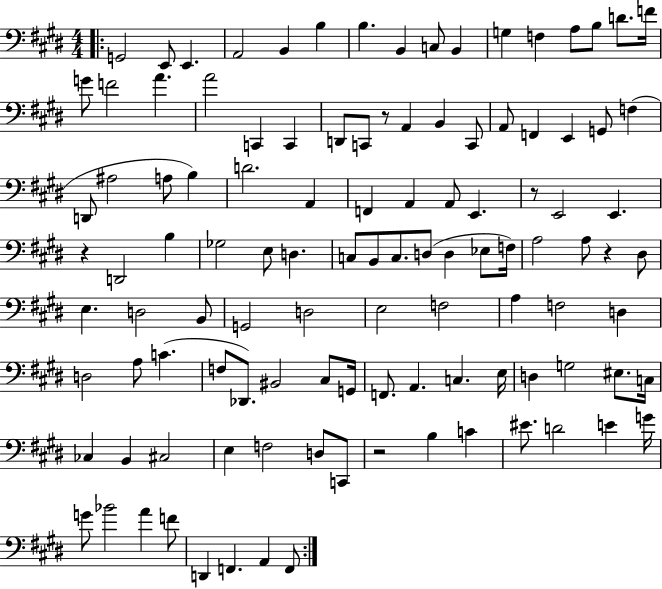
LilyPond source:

{
  \clef bass
  \numericTimeSignature
  \time 4/4
  \key e \major
  \repeat volta 2 { \bar ".|:" g,2 e,8 e,4. | a,2 b,4 b4 | b4. b,4 c8 b,4 | g4 f4 a8 b8 d'8. f'16 | \break g'8 f'2 a'4. | a'2 c,4 c,4 | d,8 c,8 r8 a,4 b,4 c,8 | a,8 f,4 e,4 g,8 f4( | \break d,8 ais2 a8 b4) | d'2. a,4 | f,4 a,4 a,8 e,4. | r8 e,2 e,4. | \break r4 d,2 b4 | ges2 e8 d4. | c8 b,8 c8. d8( d4 ees8 f16) | a2 a8 r4 dis8 | \break e4. d2 b,8 | g,2 d2 | e2 f2 | a4 f2 d4 | \break d2 a8 c'4.( | f8 des,8.) bis,2 cis8 g,16 | f,8. a,4. c4. e16 | d4 g2 eis8. c16 | \break ces4 b,4 cis2 | e4 f2 d8 c,8 | r2 b4 c'4 | eis'8. d'2 e'4 g'16 | \break g'8 bes'2 a'4 f'8 | d,4 f,4. a,4 f,8 | }
}